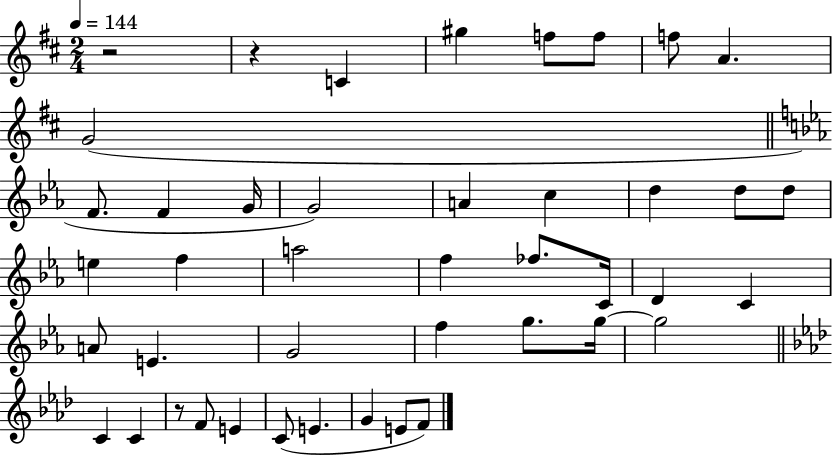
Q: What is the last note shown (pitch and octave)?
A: F4